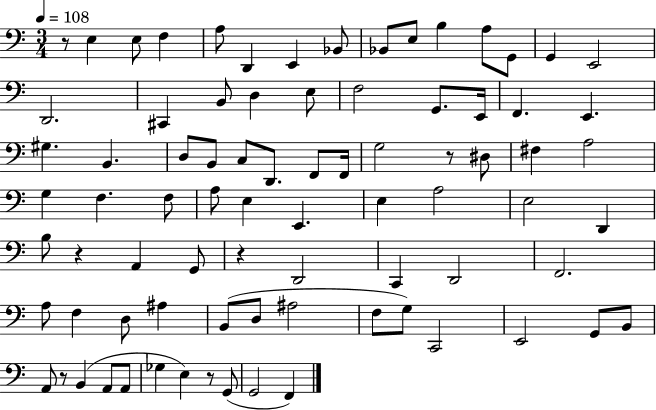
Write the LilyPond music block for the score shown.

{
  \clef bass
  \numericTimeSignature
  \time 3/4
  \key c \major
  \tempo 4 = 108
  r8 e4 e8 f4 | a8 d,4 e,4 bes,8 | bes,8 e8 b4 a8 g,8 | g,4 e,2 | \break d,2. | cis,4 b,8 d4 e8 | f2 g,8. e,16 | f,4. e,4. | \break gis4. b,4. | d8 b,8 c8 d,8. f,8 f,16 | g2 r8 dis8 | fis4 a2 | \break g4 f4. f8 | a8 e4 e,4. | e4 a2 | e2 d,4 | \break b8 r4 a,4 g,8 | r4 d,2 | c,4 d,2 | f,2. | \break a8 f4 d8 ais4 | b,8( d8 ais2 | f8 g8) c,2 | e,2 g,8 b,8 | \break a,8 r8 b,4( a,8 a,8 | ges4 e4) r8 g,8( | g,2 f,4) | \bar "|."
}